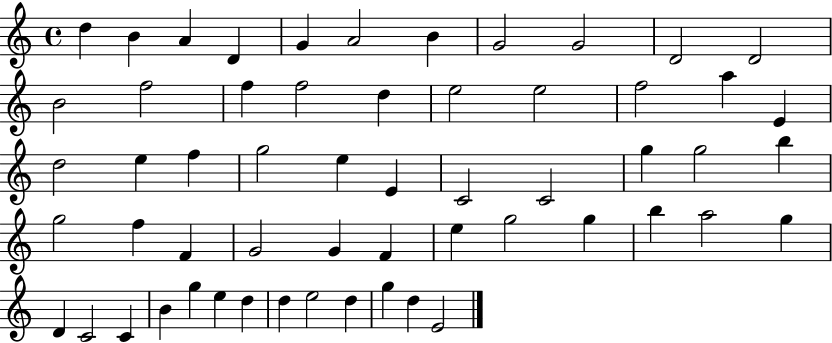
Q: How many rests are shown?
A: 0